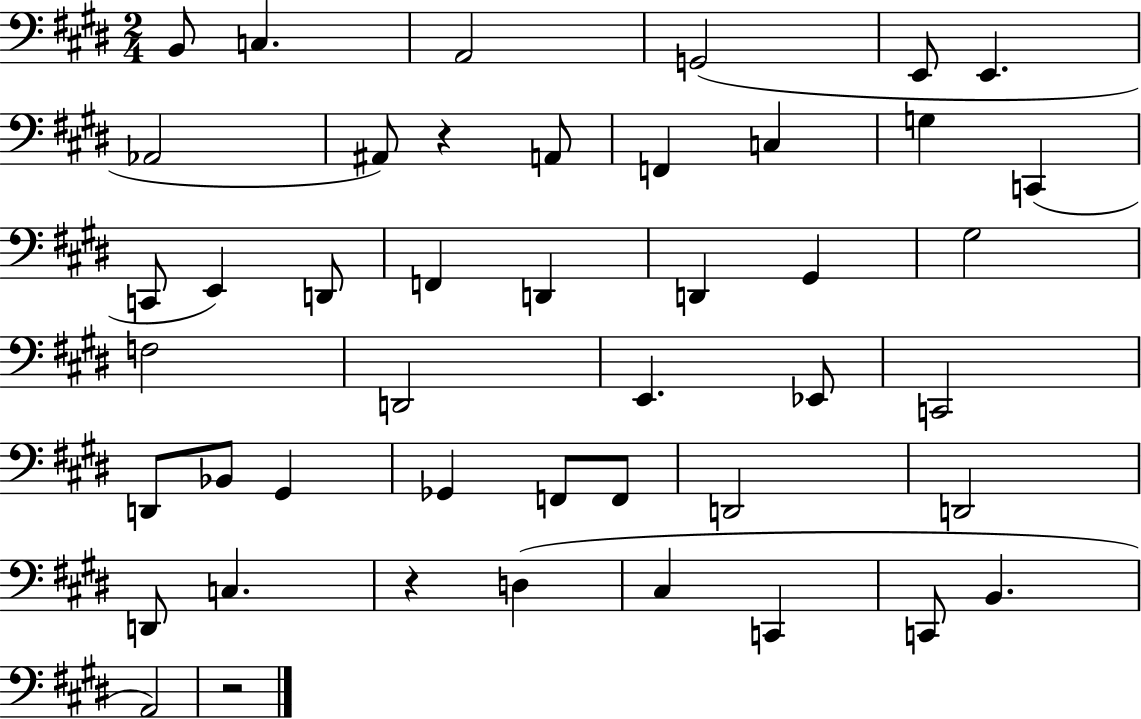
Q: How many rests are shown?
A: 3